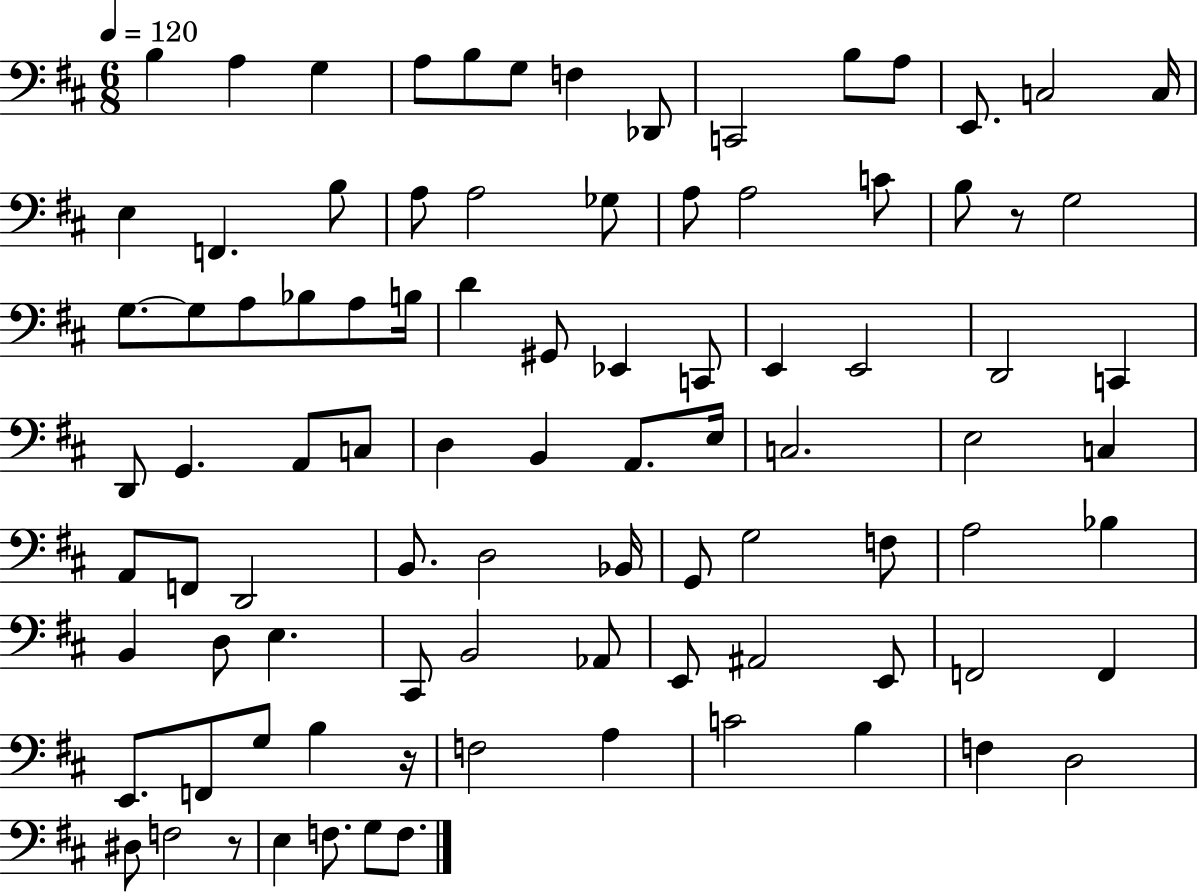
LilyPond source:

{
  \clef bass
  \numericTimeSignature
  \time 6/8
  \key d \major
  \tempo 4 = 120
  b4 a4 g4 | a8 b8 g8 f4 des,8 | c,2 b8 a8 | e,8. c2 c16 | \break e4 f,4. b8 | a8 a2 ges8 | a8 a2 c'8 | b8 r8 g2 | \break g8.~ g8 a8 bes8 a8 b16 | d'4 gis,8 ees,4 c,8 | e,4 e,2 | d,2 c,4 | \break d,8 g,4. a,8 c8 | d4 b,4 a,8. e16 | c2. | e2 c4 | \break a,8 f,8 d,2 | b,8. d2 bes,16 | g,8 g2 f8 | a2 bes4 | \break b,4 d8 e4. | cis,8 b,2 aes,8 | e,8 ais,2 e,8 | f,2 f,4 | \break e,8. f,8 g8 b4 r16 | f2 a4 | c'2 b4 | f4 d2 | \break dis8 f2 r8 | e4 f8. g8 f8. | \bar "|."
}